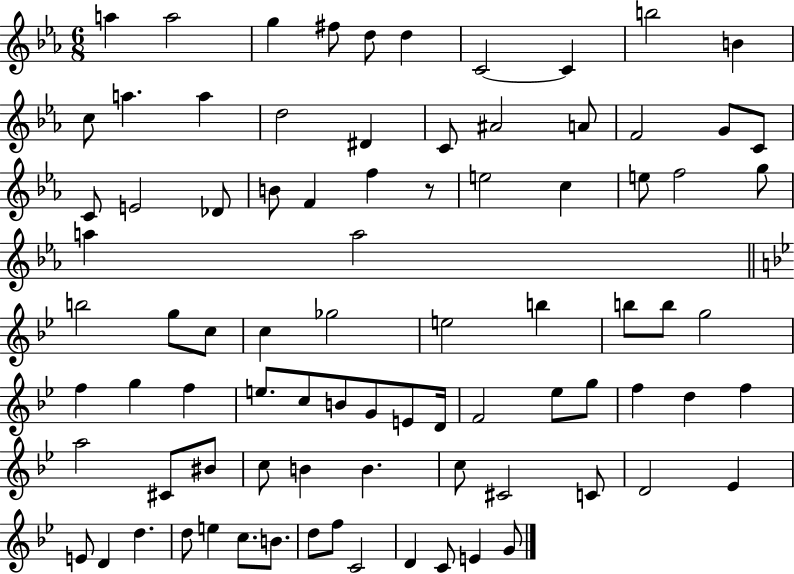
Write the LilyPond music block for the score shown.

{
  \clef treble
  \numericTimeSignature
  \time 6/8
  \key ees \major
  a''4 a''2 | g''4 fis''8 d''8 d''4 | c'2~ c'4 | b''2 b'4 | \break c''8 a''4. a''4 | d''2 dis'4 | c'8 ais'2 a'8 | f'2 g'8 c'8 | \break c'8 e'2 des'8 | b'8 f'4 f''4 r8 | e''2 c''4 | e''8 f''2 g''8 | \break a''4 a''2 | \bar "||" \break \key g \minor b''2 g''8 c''8 | c''4 ges''2 | e''2 b''4 | b''8 b''8 g''2 | \break f''4 g''4 f''4 | e''8. c''8 b'8 g'8 e'8 d'16 | f'2 ees''8 g''8 | f''4 d''4 f''4 | \break a''2 cis'8 bis'8 | c''8 b'4 b'4. | c''8 cis'2 c'8 | d'2 ees'4 | \break e'8 d'4 d''4. | d''8 e''4 c''8. b'8. | d''8 f''8 c'2 | d'4 c'8 e'4 g'8 | \break \bar "|."
}